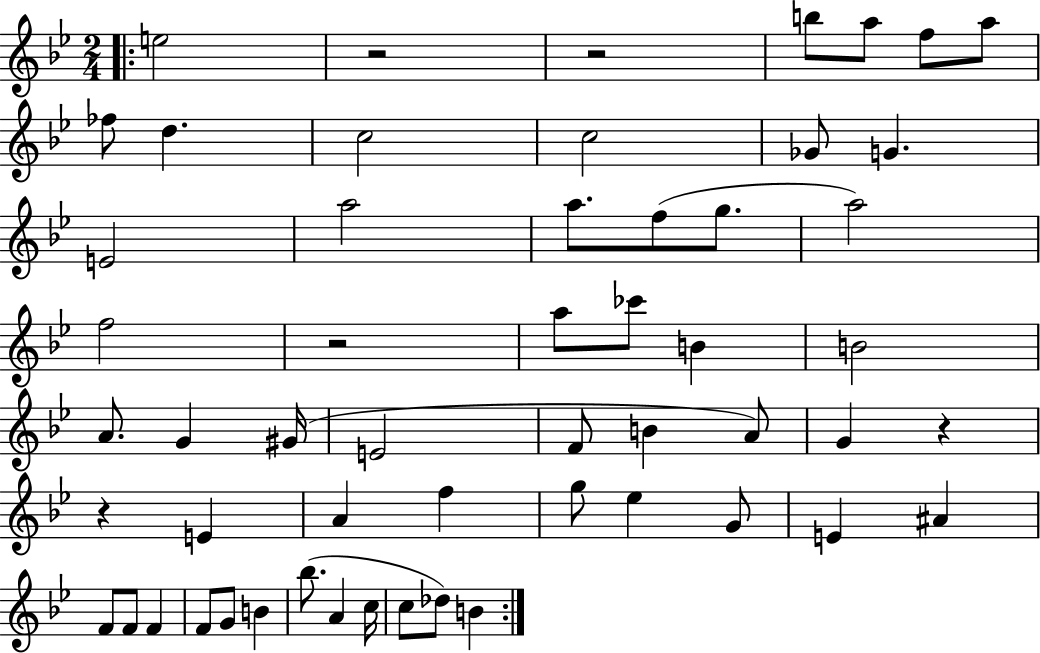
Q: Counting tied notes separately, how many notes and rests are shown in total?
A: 55